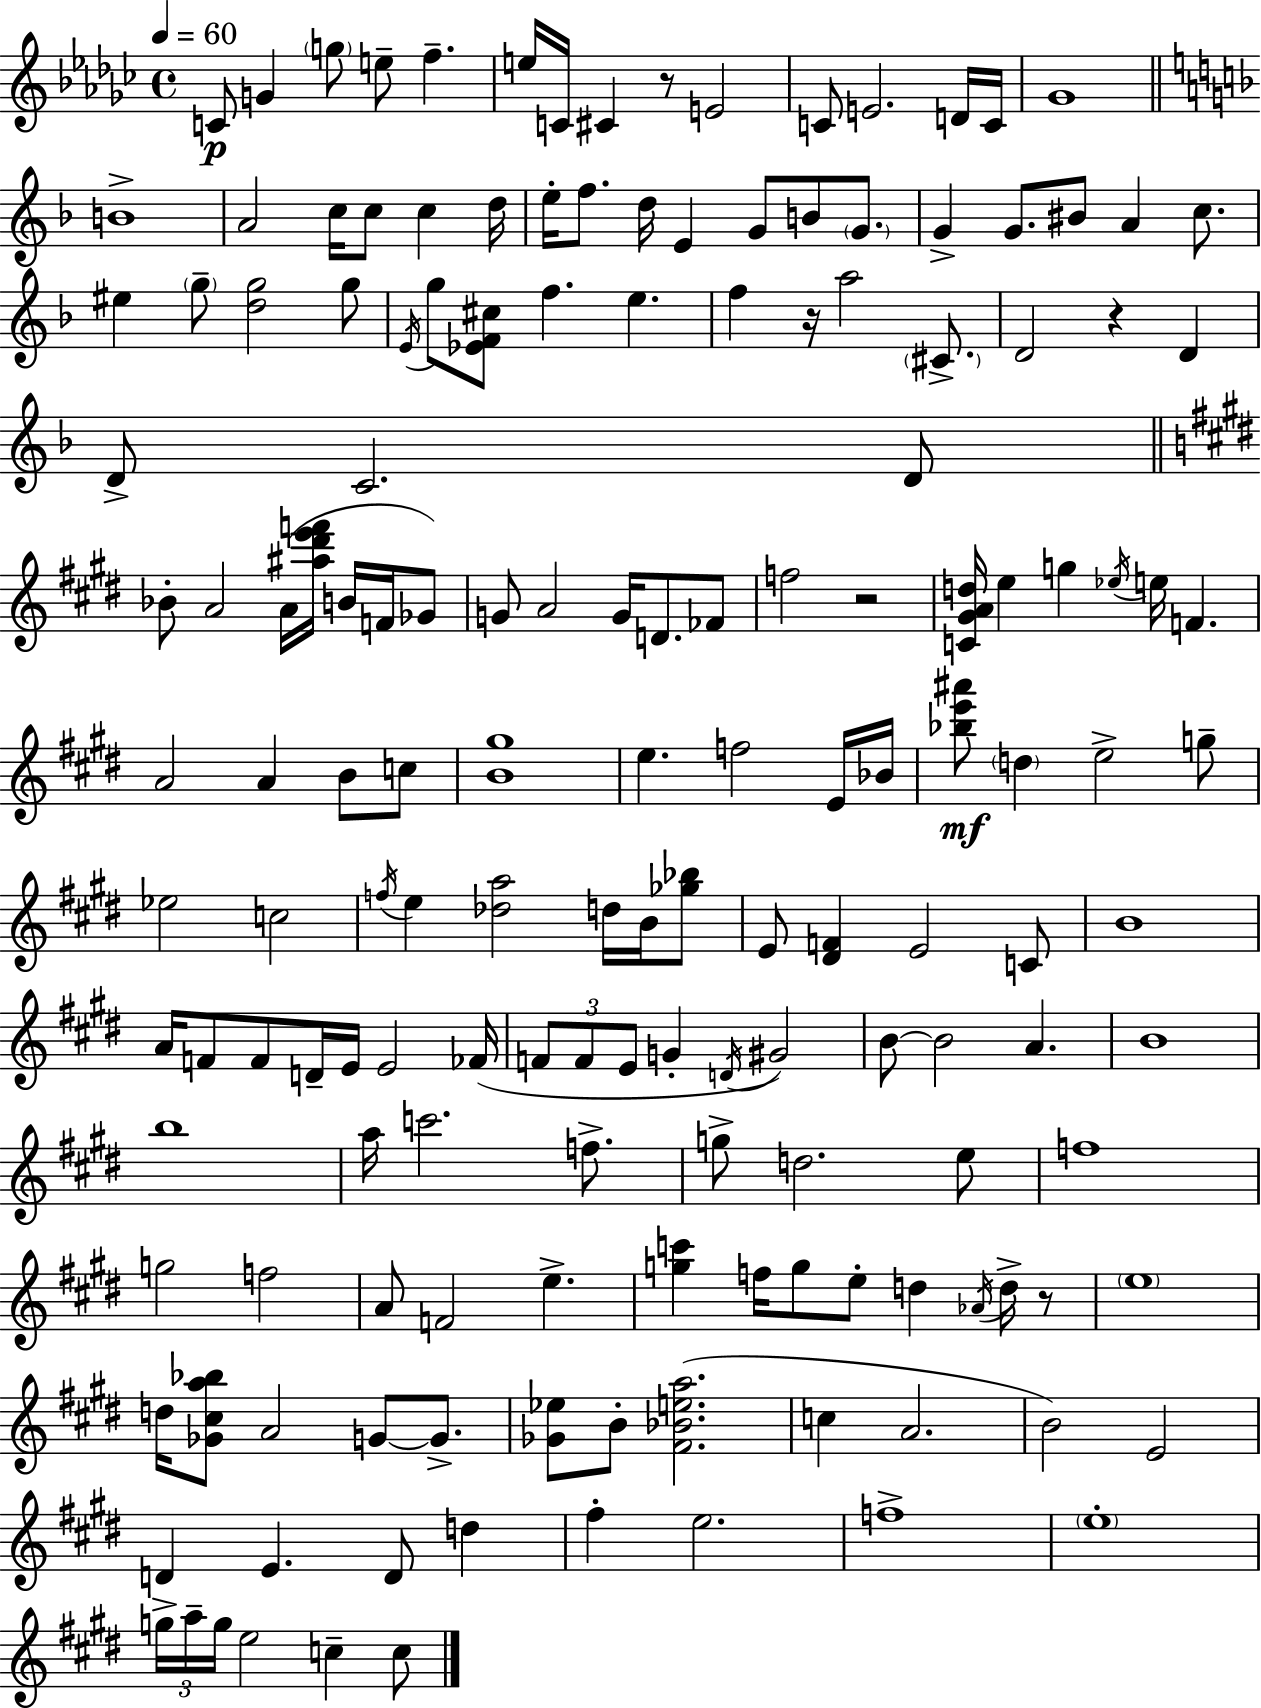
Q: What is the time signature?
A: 4/4